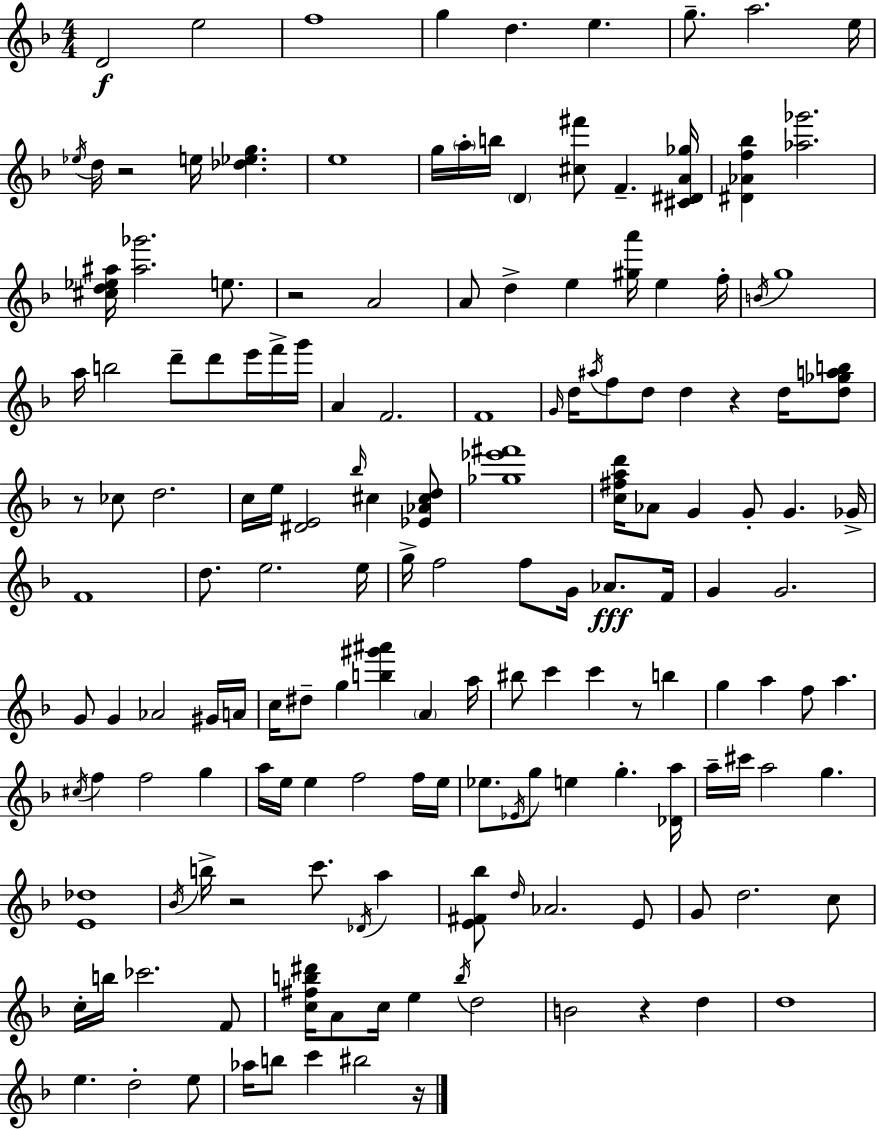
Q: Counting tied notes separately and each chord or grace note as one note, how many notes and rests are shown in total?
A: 160